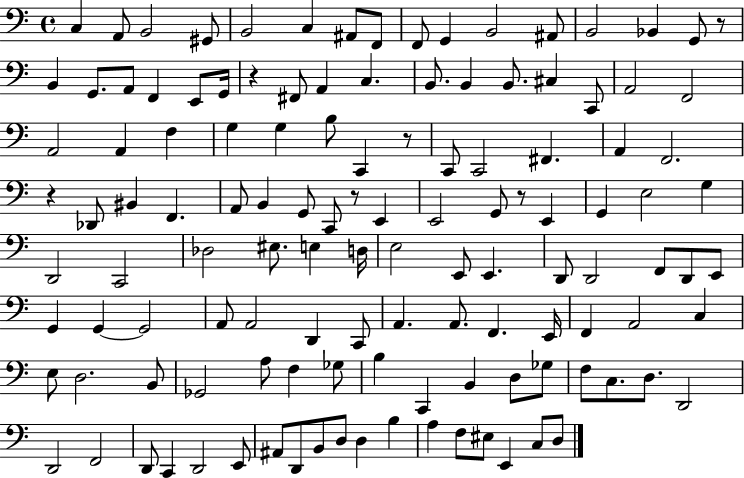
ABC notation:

X:1
T:
M:C
L:1/8
K:C clef=bass
C,2 A,, B,,4 ^G,, | B,,4 C,2 ^A,, F,, | F,, G,,2 B,,4 ^A,, | B,,4 _B,,2 G,, z |
B,,2 G,,3/2 A,, F,,2 E,, G,,/2 | z2 ^F,, A,,2 C,3 | B,,3/2 B,,2 B,,3/2 ^C,2 =C,, | A,,4 F,,4 |
A,,4 A,,2 F,2 | G,2 G,2 B, C,,2 z | C,, C,,4 ^F,,3 | A,,2 F,,6 |
z2 _D,, ^B,,2 F,,3 | A,, B,,2 G,, C,, z E,,2 | E,,4 G,, z E,,2 | G,,2 E,4 G,2 |
D,,4 C,,4 | _D,4 ^E,3/2 =E,2 =D,/2 | E,4 E,, E,,3 | D,, D,,4 F,, D,, E,, |
G,,2 G,,2- G,,4 | A,, A,,4 D,,2 C,, | A,,3 A,,3/2 F,,3 E,,/2 | F,,2 A,,4 C,2 |
E, D,6 B,, | _G,,4 A, F,2 _G, | B,2 C,,2 B,,2 D, _G, | F, C,3/2 D,3/2 D,,4 |
D,,4 F,,4 | D,, C,,2 D,,4 E,, | ^A,, D,, B,, D, D,2 B,2 | A,2 F, ^E, =E,,2 C, D, |]